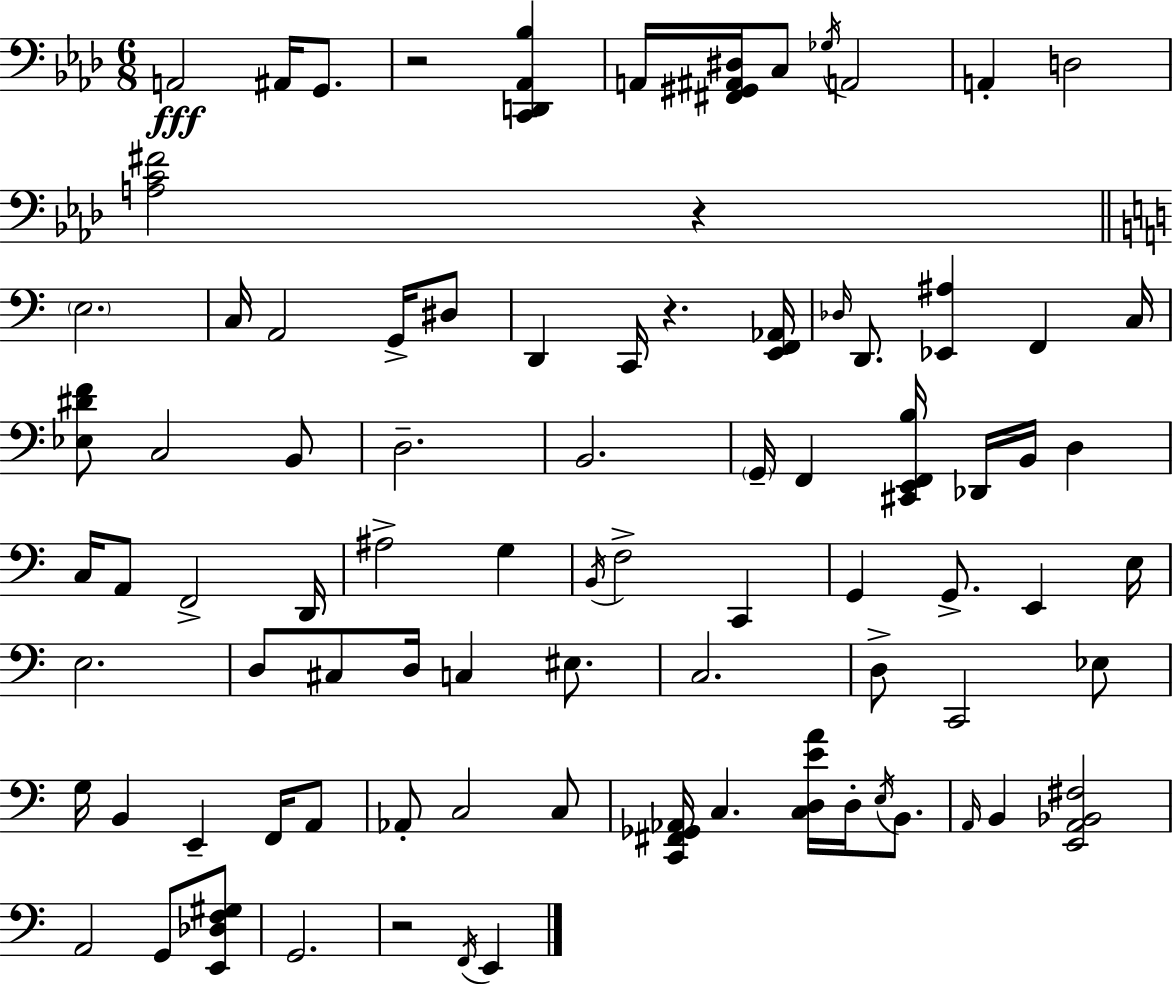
A2/h A#2/s G2/e. R/h [C2,D2,Ab2,Bb3]/q A2/s [F#2,G#2,A#2,D#3]/s C3/e {Gb3/s} A2/h A2/q D3/h [A3,C4,F#4]/h R/q E3/h. C3/s A2/h G2/s D#3/e D2/q C2/s R/q. [E2,F2,Ab2]/s {Db3/s} D2/e. [Eb2,A#3]/q F2/q C3/s [Eb3,D#4,F4]/e C3/h B2/e D3/h. B2/h. G2/s F2/q [C#2,E2,F2,B3]/s Db2/s B2/s D3/q C3/s A2/e F2/h D2/s A#3/h G3/q {B2/s} F3/h C2/q G2/q G2/e. E2/q E3/s E3/h. D3/e C#3/e D3/s C3/q E#3/e. C3/h. D3/e C2/h Eb3/e G3/s B2/q E2/q F2/s A2/e Ab2/e C3/h C3/e [C2,F#2,Gb2,Ab2]/s C3/q. [C3,D3,E4,A4]/s D3/s {E3/s} B2/e. {A2/s} B2/q [E2,A2,Bb2,F#3]/h A2/h G2/e [E2,Db3,F3,G#3]/e G2/h. R/h {F2/s} E2/q